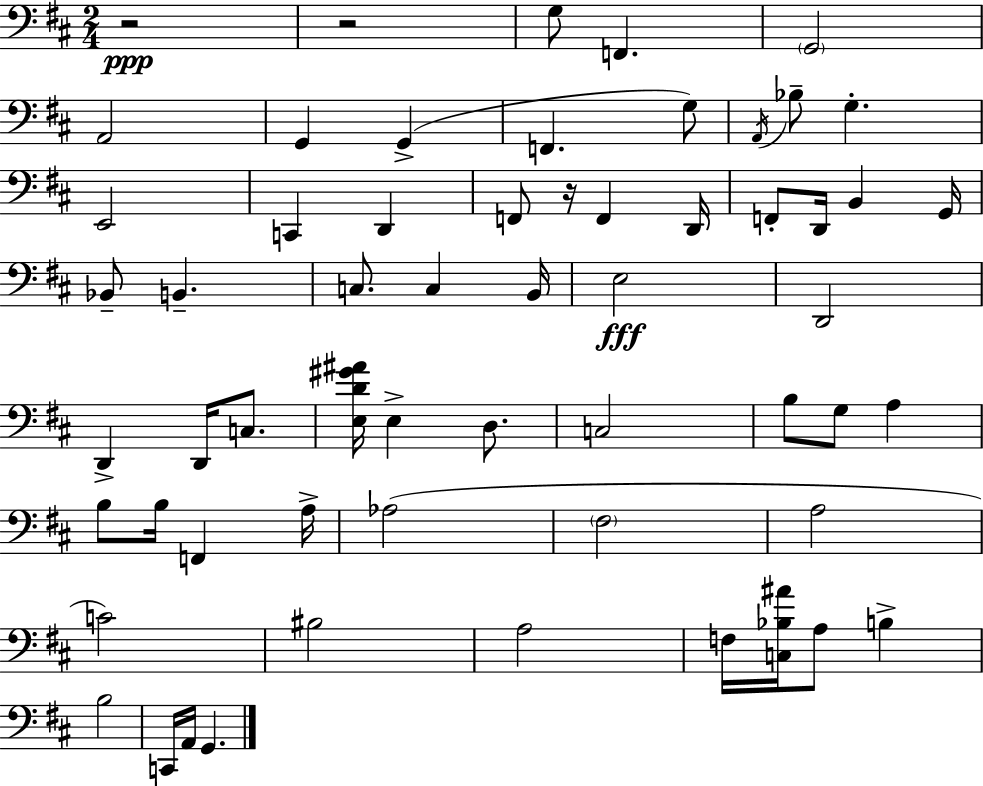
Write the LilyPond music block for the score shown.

{
  \clef bass
  \numericTimeSignature
  \time 2/4
  \key d \major
  r2\ppp | r2 | g8 f,4. | \parenthesize g,2 | \break a,2 | g,4 g,4->( | f,4. g8) | \acciaccatura { a,16 } bes8-- g4.-. | \break e,2 | c,4 d,4 | f,8 r16 f,4 d,16 | f,8-. d,16 b,4 g,16 | \break bes,8-- b,4.-- | c8. c4 b,16 | e2\fff | d,2 | \break d,4-> d,16 c8. | <e d' gis' ais'>16 e4-> d8. | c2 | b8 g8 a4 | \break b8 b16 f,4 a16-> | aes2( | \parenthesize fis2 | a2 | \break c'2) | bis2 | a2 | f16 <c bes ais'>16 a8 b4-> | \break b2 | c,16 a,16 g,4. | \bar "|."
}